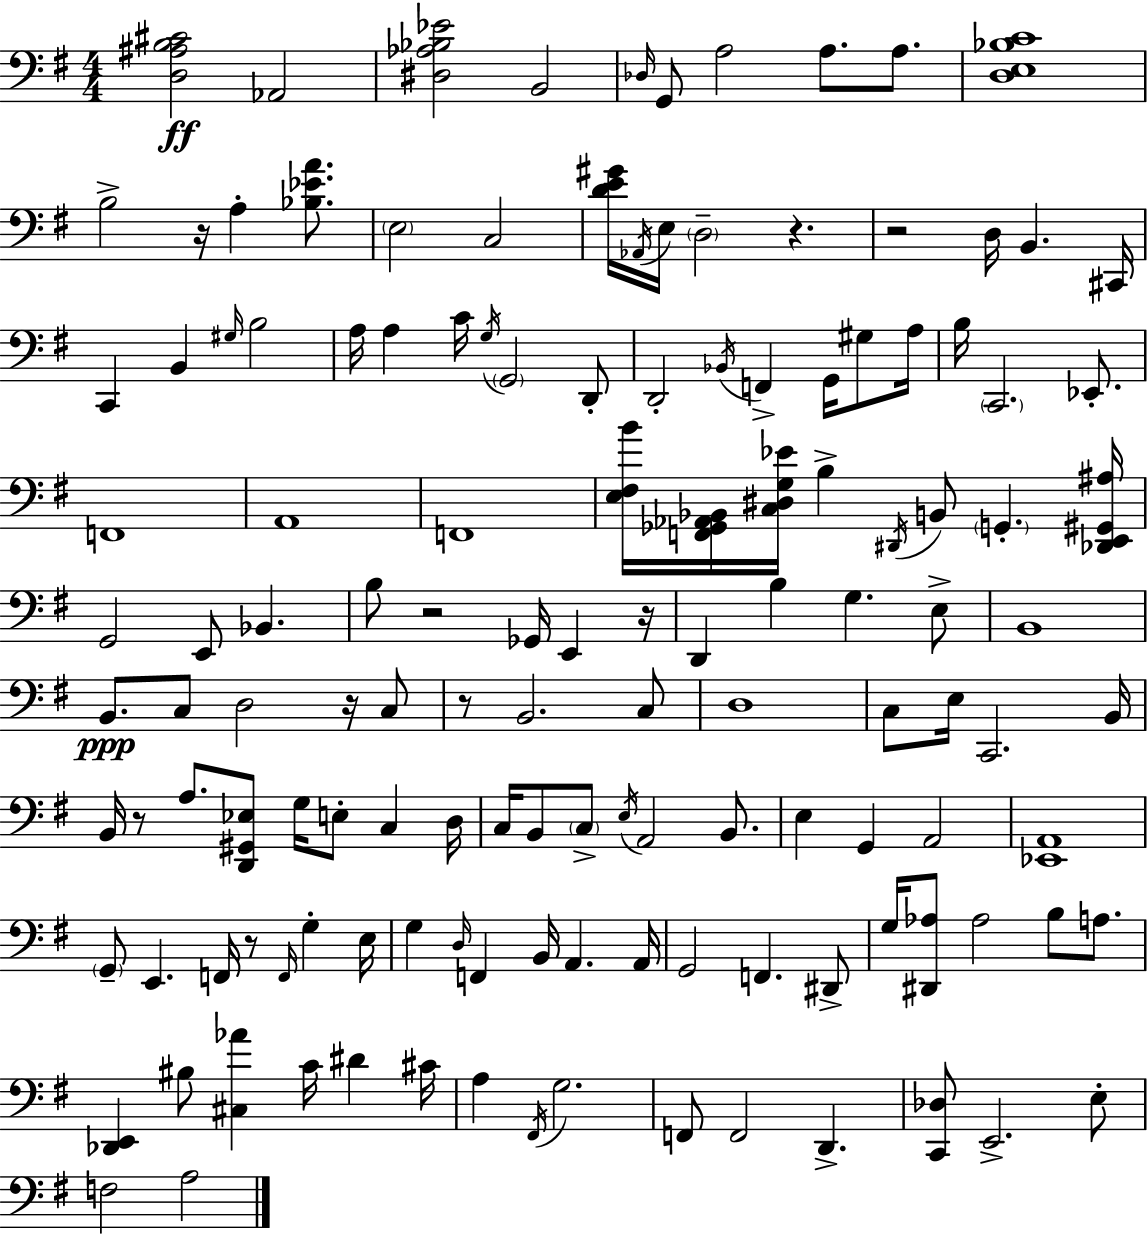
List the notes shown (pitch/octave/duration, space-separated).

[D3,A#3,B3,C#4]/h Ab2/h [D#3,Ab3,Bb3,Eb4]/h B2/h {Db3/s} G2/e A3/h A3/e. A3/e. [D3,E3,Bb3,C4]/w B3/h R/s A3/q [Bb3,Eb4,A4]/e. E3/h C3/h [D4,E4,G#4]/s {Ab2/s} E3/s D3/h R/q. R/h D3/s B2/q. C#2/s C2/q B2/q {G#3/s} B3/h A3/s A3/q C4/s {G3/s} G2/h D2/e D2/h {Bb2/s} F2/q G2/s G#3/e A3/s B3/s C2/h. Eb2/e. F2/w A2/w F2/w [E3,F#3,B4]/s [F2,Gb2,Ab2,Bb2]/s [C3,D#3,G3,Eb4]/s B3/q {D#2/s} B2/e G2/q. [Db2,E2,G#2,A#3]/s G2/h E2/e Bb2/q. B3/e R/h Gb2/s E2/q R/s D2/q B3/q G3/q. E3/e B2/w B2/e. C3/e D3/h R/s C3/e R/e B2/h. C3/e D3/w C3/e E3/s C2/h. B2/s B2/s R/e A3/e. [D2,G#2,Eb3]/e G3/s E3/e C3/q D3/s C3/s B2/e C3/e {E3/s} A2/h B2/e. E3/q G2/q A2/h [Eb2,A2]/w G2/e E2/q. F2/s R/e {F2/s} G3/q E3/s G3/q {D3/s} F2/q B2/s A2/q. A2/s G2/h F2/q. D#2/e G3/s [D#2,Ab3]/e Ab3/h B3/e A3/e. [Db2,E2]/q B#3/e [C#3,Ab4]/q C4/s D#4/q C#4/s A3/q {F#2/s} G3/h. F2/e F2/h D2/q. [C2,Db3]/e E2/h. E3/e F3/h A3/h